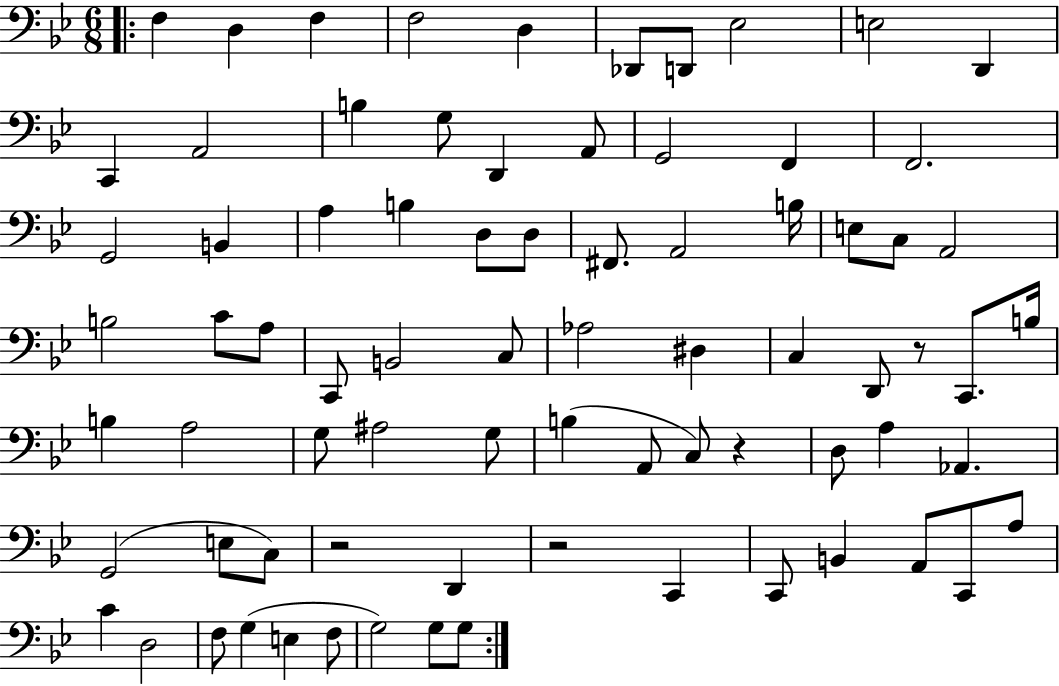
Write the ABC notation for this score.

X:1
T:
M:6/8
L:1/8
K:Bb clef=bass
|: F,2 D,2 F,2 | F,4 D,2 | _D,, =D,, E,4 | =E,4 D,,2 |
C,,2 A,,4 | =B,2 G, D,,2 A,, | G,,4 F,,2 | F,,6 |
G,,4 =B,,2 | A,2 =B,2 D, D, | ^F,,3/2 A,,4 =B,/2 | =E, C, A,,4 |
=B,4 C A, | C,, =B,,4 C, | _A,4 ^D,2 | C,2 D,, z C,,3/2 =B,/2 |
=B,2 A,4 | G, ^A,4 G, | (=B,2 A,, C,) z2 | D, A,2 _A,,3 |
(G,,4 =E, C,) | z4 D,,2 | z4 C,,2 | C,, =B,,2 A,, C,, A, |
C2 D,4 | F, (G,2 =E,2 F, | G,4) G, G, :|